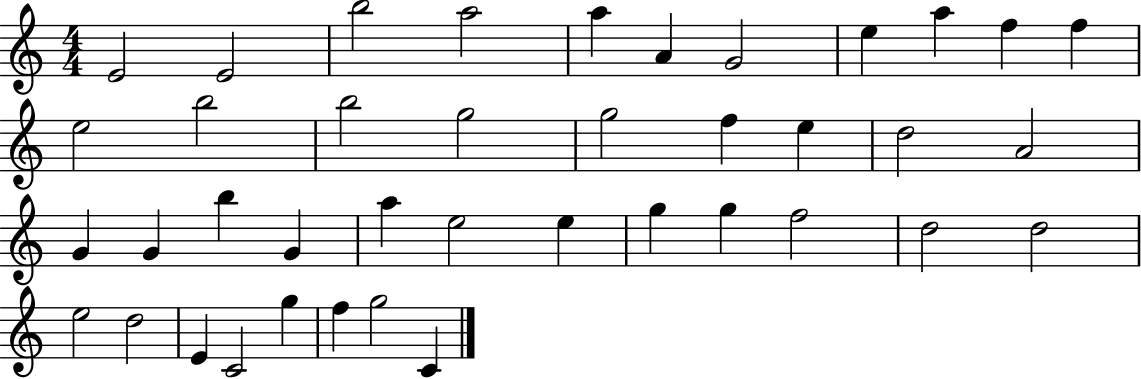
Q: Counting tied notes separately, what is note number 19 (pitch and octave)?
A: D5